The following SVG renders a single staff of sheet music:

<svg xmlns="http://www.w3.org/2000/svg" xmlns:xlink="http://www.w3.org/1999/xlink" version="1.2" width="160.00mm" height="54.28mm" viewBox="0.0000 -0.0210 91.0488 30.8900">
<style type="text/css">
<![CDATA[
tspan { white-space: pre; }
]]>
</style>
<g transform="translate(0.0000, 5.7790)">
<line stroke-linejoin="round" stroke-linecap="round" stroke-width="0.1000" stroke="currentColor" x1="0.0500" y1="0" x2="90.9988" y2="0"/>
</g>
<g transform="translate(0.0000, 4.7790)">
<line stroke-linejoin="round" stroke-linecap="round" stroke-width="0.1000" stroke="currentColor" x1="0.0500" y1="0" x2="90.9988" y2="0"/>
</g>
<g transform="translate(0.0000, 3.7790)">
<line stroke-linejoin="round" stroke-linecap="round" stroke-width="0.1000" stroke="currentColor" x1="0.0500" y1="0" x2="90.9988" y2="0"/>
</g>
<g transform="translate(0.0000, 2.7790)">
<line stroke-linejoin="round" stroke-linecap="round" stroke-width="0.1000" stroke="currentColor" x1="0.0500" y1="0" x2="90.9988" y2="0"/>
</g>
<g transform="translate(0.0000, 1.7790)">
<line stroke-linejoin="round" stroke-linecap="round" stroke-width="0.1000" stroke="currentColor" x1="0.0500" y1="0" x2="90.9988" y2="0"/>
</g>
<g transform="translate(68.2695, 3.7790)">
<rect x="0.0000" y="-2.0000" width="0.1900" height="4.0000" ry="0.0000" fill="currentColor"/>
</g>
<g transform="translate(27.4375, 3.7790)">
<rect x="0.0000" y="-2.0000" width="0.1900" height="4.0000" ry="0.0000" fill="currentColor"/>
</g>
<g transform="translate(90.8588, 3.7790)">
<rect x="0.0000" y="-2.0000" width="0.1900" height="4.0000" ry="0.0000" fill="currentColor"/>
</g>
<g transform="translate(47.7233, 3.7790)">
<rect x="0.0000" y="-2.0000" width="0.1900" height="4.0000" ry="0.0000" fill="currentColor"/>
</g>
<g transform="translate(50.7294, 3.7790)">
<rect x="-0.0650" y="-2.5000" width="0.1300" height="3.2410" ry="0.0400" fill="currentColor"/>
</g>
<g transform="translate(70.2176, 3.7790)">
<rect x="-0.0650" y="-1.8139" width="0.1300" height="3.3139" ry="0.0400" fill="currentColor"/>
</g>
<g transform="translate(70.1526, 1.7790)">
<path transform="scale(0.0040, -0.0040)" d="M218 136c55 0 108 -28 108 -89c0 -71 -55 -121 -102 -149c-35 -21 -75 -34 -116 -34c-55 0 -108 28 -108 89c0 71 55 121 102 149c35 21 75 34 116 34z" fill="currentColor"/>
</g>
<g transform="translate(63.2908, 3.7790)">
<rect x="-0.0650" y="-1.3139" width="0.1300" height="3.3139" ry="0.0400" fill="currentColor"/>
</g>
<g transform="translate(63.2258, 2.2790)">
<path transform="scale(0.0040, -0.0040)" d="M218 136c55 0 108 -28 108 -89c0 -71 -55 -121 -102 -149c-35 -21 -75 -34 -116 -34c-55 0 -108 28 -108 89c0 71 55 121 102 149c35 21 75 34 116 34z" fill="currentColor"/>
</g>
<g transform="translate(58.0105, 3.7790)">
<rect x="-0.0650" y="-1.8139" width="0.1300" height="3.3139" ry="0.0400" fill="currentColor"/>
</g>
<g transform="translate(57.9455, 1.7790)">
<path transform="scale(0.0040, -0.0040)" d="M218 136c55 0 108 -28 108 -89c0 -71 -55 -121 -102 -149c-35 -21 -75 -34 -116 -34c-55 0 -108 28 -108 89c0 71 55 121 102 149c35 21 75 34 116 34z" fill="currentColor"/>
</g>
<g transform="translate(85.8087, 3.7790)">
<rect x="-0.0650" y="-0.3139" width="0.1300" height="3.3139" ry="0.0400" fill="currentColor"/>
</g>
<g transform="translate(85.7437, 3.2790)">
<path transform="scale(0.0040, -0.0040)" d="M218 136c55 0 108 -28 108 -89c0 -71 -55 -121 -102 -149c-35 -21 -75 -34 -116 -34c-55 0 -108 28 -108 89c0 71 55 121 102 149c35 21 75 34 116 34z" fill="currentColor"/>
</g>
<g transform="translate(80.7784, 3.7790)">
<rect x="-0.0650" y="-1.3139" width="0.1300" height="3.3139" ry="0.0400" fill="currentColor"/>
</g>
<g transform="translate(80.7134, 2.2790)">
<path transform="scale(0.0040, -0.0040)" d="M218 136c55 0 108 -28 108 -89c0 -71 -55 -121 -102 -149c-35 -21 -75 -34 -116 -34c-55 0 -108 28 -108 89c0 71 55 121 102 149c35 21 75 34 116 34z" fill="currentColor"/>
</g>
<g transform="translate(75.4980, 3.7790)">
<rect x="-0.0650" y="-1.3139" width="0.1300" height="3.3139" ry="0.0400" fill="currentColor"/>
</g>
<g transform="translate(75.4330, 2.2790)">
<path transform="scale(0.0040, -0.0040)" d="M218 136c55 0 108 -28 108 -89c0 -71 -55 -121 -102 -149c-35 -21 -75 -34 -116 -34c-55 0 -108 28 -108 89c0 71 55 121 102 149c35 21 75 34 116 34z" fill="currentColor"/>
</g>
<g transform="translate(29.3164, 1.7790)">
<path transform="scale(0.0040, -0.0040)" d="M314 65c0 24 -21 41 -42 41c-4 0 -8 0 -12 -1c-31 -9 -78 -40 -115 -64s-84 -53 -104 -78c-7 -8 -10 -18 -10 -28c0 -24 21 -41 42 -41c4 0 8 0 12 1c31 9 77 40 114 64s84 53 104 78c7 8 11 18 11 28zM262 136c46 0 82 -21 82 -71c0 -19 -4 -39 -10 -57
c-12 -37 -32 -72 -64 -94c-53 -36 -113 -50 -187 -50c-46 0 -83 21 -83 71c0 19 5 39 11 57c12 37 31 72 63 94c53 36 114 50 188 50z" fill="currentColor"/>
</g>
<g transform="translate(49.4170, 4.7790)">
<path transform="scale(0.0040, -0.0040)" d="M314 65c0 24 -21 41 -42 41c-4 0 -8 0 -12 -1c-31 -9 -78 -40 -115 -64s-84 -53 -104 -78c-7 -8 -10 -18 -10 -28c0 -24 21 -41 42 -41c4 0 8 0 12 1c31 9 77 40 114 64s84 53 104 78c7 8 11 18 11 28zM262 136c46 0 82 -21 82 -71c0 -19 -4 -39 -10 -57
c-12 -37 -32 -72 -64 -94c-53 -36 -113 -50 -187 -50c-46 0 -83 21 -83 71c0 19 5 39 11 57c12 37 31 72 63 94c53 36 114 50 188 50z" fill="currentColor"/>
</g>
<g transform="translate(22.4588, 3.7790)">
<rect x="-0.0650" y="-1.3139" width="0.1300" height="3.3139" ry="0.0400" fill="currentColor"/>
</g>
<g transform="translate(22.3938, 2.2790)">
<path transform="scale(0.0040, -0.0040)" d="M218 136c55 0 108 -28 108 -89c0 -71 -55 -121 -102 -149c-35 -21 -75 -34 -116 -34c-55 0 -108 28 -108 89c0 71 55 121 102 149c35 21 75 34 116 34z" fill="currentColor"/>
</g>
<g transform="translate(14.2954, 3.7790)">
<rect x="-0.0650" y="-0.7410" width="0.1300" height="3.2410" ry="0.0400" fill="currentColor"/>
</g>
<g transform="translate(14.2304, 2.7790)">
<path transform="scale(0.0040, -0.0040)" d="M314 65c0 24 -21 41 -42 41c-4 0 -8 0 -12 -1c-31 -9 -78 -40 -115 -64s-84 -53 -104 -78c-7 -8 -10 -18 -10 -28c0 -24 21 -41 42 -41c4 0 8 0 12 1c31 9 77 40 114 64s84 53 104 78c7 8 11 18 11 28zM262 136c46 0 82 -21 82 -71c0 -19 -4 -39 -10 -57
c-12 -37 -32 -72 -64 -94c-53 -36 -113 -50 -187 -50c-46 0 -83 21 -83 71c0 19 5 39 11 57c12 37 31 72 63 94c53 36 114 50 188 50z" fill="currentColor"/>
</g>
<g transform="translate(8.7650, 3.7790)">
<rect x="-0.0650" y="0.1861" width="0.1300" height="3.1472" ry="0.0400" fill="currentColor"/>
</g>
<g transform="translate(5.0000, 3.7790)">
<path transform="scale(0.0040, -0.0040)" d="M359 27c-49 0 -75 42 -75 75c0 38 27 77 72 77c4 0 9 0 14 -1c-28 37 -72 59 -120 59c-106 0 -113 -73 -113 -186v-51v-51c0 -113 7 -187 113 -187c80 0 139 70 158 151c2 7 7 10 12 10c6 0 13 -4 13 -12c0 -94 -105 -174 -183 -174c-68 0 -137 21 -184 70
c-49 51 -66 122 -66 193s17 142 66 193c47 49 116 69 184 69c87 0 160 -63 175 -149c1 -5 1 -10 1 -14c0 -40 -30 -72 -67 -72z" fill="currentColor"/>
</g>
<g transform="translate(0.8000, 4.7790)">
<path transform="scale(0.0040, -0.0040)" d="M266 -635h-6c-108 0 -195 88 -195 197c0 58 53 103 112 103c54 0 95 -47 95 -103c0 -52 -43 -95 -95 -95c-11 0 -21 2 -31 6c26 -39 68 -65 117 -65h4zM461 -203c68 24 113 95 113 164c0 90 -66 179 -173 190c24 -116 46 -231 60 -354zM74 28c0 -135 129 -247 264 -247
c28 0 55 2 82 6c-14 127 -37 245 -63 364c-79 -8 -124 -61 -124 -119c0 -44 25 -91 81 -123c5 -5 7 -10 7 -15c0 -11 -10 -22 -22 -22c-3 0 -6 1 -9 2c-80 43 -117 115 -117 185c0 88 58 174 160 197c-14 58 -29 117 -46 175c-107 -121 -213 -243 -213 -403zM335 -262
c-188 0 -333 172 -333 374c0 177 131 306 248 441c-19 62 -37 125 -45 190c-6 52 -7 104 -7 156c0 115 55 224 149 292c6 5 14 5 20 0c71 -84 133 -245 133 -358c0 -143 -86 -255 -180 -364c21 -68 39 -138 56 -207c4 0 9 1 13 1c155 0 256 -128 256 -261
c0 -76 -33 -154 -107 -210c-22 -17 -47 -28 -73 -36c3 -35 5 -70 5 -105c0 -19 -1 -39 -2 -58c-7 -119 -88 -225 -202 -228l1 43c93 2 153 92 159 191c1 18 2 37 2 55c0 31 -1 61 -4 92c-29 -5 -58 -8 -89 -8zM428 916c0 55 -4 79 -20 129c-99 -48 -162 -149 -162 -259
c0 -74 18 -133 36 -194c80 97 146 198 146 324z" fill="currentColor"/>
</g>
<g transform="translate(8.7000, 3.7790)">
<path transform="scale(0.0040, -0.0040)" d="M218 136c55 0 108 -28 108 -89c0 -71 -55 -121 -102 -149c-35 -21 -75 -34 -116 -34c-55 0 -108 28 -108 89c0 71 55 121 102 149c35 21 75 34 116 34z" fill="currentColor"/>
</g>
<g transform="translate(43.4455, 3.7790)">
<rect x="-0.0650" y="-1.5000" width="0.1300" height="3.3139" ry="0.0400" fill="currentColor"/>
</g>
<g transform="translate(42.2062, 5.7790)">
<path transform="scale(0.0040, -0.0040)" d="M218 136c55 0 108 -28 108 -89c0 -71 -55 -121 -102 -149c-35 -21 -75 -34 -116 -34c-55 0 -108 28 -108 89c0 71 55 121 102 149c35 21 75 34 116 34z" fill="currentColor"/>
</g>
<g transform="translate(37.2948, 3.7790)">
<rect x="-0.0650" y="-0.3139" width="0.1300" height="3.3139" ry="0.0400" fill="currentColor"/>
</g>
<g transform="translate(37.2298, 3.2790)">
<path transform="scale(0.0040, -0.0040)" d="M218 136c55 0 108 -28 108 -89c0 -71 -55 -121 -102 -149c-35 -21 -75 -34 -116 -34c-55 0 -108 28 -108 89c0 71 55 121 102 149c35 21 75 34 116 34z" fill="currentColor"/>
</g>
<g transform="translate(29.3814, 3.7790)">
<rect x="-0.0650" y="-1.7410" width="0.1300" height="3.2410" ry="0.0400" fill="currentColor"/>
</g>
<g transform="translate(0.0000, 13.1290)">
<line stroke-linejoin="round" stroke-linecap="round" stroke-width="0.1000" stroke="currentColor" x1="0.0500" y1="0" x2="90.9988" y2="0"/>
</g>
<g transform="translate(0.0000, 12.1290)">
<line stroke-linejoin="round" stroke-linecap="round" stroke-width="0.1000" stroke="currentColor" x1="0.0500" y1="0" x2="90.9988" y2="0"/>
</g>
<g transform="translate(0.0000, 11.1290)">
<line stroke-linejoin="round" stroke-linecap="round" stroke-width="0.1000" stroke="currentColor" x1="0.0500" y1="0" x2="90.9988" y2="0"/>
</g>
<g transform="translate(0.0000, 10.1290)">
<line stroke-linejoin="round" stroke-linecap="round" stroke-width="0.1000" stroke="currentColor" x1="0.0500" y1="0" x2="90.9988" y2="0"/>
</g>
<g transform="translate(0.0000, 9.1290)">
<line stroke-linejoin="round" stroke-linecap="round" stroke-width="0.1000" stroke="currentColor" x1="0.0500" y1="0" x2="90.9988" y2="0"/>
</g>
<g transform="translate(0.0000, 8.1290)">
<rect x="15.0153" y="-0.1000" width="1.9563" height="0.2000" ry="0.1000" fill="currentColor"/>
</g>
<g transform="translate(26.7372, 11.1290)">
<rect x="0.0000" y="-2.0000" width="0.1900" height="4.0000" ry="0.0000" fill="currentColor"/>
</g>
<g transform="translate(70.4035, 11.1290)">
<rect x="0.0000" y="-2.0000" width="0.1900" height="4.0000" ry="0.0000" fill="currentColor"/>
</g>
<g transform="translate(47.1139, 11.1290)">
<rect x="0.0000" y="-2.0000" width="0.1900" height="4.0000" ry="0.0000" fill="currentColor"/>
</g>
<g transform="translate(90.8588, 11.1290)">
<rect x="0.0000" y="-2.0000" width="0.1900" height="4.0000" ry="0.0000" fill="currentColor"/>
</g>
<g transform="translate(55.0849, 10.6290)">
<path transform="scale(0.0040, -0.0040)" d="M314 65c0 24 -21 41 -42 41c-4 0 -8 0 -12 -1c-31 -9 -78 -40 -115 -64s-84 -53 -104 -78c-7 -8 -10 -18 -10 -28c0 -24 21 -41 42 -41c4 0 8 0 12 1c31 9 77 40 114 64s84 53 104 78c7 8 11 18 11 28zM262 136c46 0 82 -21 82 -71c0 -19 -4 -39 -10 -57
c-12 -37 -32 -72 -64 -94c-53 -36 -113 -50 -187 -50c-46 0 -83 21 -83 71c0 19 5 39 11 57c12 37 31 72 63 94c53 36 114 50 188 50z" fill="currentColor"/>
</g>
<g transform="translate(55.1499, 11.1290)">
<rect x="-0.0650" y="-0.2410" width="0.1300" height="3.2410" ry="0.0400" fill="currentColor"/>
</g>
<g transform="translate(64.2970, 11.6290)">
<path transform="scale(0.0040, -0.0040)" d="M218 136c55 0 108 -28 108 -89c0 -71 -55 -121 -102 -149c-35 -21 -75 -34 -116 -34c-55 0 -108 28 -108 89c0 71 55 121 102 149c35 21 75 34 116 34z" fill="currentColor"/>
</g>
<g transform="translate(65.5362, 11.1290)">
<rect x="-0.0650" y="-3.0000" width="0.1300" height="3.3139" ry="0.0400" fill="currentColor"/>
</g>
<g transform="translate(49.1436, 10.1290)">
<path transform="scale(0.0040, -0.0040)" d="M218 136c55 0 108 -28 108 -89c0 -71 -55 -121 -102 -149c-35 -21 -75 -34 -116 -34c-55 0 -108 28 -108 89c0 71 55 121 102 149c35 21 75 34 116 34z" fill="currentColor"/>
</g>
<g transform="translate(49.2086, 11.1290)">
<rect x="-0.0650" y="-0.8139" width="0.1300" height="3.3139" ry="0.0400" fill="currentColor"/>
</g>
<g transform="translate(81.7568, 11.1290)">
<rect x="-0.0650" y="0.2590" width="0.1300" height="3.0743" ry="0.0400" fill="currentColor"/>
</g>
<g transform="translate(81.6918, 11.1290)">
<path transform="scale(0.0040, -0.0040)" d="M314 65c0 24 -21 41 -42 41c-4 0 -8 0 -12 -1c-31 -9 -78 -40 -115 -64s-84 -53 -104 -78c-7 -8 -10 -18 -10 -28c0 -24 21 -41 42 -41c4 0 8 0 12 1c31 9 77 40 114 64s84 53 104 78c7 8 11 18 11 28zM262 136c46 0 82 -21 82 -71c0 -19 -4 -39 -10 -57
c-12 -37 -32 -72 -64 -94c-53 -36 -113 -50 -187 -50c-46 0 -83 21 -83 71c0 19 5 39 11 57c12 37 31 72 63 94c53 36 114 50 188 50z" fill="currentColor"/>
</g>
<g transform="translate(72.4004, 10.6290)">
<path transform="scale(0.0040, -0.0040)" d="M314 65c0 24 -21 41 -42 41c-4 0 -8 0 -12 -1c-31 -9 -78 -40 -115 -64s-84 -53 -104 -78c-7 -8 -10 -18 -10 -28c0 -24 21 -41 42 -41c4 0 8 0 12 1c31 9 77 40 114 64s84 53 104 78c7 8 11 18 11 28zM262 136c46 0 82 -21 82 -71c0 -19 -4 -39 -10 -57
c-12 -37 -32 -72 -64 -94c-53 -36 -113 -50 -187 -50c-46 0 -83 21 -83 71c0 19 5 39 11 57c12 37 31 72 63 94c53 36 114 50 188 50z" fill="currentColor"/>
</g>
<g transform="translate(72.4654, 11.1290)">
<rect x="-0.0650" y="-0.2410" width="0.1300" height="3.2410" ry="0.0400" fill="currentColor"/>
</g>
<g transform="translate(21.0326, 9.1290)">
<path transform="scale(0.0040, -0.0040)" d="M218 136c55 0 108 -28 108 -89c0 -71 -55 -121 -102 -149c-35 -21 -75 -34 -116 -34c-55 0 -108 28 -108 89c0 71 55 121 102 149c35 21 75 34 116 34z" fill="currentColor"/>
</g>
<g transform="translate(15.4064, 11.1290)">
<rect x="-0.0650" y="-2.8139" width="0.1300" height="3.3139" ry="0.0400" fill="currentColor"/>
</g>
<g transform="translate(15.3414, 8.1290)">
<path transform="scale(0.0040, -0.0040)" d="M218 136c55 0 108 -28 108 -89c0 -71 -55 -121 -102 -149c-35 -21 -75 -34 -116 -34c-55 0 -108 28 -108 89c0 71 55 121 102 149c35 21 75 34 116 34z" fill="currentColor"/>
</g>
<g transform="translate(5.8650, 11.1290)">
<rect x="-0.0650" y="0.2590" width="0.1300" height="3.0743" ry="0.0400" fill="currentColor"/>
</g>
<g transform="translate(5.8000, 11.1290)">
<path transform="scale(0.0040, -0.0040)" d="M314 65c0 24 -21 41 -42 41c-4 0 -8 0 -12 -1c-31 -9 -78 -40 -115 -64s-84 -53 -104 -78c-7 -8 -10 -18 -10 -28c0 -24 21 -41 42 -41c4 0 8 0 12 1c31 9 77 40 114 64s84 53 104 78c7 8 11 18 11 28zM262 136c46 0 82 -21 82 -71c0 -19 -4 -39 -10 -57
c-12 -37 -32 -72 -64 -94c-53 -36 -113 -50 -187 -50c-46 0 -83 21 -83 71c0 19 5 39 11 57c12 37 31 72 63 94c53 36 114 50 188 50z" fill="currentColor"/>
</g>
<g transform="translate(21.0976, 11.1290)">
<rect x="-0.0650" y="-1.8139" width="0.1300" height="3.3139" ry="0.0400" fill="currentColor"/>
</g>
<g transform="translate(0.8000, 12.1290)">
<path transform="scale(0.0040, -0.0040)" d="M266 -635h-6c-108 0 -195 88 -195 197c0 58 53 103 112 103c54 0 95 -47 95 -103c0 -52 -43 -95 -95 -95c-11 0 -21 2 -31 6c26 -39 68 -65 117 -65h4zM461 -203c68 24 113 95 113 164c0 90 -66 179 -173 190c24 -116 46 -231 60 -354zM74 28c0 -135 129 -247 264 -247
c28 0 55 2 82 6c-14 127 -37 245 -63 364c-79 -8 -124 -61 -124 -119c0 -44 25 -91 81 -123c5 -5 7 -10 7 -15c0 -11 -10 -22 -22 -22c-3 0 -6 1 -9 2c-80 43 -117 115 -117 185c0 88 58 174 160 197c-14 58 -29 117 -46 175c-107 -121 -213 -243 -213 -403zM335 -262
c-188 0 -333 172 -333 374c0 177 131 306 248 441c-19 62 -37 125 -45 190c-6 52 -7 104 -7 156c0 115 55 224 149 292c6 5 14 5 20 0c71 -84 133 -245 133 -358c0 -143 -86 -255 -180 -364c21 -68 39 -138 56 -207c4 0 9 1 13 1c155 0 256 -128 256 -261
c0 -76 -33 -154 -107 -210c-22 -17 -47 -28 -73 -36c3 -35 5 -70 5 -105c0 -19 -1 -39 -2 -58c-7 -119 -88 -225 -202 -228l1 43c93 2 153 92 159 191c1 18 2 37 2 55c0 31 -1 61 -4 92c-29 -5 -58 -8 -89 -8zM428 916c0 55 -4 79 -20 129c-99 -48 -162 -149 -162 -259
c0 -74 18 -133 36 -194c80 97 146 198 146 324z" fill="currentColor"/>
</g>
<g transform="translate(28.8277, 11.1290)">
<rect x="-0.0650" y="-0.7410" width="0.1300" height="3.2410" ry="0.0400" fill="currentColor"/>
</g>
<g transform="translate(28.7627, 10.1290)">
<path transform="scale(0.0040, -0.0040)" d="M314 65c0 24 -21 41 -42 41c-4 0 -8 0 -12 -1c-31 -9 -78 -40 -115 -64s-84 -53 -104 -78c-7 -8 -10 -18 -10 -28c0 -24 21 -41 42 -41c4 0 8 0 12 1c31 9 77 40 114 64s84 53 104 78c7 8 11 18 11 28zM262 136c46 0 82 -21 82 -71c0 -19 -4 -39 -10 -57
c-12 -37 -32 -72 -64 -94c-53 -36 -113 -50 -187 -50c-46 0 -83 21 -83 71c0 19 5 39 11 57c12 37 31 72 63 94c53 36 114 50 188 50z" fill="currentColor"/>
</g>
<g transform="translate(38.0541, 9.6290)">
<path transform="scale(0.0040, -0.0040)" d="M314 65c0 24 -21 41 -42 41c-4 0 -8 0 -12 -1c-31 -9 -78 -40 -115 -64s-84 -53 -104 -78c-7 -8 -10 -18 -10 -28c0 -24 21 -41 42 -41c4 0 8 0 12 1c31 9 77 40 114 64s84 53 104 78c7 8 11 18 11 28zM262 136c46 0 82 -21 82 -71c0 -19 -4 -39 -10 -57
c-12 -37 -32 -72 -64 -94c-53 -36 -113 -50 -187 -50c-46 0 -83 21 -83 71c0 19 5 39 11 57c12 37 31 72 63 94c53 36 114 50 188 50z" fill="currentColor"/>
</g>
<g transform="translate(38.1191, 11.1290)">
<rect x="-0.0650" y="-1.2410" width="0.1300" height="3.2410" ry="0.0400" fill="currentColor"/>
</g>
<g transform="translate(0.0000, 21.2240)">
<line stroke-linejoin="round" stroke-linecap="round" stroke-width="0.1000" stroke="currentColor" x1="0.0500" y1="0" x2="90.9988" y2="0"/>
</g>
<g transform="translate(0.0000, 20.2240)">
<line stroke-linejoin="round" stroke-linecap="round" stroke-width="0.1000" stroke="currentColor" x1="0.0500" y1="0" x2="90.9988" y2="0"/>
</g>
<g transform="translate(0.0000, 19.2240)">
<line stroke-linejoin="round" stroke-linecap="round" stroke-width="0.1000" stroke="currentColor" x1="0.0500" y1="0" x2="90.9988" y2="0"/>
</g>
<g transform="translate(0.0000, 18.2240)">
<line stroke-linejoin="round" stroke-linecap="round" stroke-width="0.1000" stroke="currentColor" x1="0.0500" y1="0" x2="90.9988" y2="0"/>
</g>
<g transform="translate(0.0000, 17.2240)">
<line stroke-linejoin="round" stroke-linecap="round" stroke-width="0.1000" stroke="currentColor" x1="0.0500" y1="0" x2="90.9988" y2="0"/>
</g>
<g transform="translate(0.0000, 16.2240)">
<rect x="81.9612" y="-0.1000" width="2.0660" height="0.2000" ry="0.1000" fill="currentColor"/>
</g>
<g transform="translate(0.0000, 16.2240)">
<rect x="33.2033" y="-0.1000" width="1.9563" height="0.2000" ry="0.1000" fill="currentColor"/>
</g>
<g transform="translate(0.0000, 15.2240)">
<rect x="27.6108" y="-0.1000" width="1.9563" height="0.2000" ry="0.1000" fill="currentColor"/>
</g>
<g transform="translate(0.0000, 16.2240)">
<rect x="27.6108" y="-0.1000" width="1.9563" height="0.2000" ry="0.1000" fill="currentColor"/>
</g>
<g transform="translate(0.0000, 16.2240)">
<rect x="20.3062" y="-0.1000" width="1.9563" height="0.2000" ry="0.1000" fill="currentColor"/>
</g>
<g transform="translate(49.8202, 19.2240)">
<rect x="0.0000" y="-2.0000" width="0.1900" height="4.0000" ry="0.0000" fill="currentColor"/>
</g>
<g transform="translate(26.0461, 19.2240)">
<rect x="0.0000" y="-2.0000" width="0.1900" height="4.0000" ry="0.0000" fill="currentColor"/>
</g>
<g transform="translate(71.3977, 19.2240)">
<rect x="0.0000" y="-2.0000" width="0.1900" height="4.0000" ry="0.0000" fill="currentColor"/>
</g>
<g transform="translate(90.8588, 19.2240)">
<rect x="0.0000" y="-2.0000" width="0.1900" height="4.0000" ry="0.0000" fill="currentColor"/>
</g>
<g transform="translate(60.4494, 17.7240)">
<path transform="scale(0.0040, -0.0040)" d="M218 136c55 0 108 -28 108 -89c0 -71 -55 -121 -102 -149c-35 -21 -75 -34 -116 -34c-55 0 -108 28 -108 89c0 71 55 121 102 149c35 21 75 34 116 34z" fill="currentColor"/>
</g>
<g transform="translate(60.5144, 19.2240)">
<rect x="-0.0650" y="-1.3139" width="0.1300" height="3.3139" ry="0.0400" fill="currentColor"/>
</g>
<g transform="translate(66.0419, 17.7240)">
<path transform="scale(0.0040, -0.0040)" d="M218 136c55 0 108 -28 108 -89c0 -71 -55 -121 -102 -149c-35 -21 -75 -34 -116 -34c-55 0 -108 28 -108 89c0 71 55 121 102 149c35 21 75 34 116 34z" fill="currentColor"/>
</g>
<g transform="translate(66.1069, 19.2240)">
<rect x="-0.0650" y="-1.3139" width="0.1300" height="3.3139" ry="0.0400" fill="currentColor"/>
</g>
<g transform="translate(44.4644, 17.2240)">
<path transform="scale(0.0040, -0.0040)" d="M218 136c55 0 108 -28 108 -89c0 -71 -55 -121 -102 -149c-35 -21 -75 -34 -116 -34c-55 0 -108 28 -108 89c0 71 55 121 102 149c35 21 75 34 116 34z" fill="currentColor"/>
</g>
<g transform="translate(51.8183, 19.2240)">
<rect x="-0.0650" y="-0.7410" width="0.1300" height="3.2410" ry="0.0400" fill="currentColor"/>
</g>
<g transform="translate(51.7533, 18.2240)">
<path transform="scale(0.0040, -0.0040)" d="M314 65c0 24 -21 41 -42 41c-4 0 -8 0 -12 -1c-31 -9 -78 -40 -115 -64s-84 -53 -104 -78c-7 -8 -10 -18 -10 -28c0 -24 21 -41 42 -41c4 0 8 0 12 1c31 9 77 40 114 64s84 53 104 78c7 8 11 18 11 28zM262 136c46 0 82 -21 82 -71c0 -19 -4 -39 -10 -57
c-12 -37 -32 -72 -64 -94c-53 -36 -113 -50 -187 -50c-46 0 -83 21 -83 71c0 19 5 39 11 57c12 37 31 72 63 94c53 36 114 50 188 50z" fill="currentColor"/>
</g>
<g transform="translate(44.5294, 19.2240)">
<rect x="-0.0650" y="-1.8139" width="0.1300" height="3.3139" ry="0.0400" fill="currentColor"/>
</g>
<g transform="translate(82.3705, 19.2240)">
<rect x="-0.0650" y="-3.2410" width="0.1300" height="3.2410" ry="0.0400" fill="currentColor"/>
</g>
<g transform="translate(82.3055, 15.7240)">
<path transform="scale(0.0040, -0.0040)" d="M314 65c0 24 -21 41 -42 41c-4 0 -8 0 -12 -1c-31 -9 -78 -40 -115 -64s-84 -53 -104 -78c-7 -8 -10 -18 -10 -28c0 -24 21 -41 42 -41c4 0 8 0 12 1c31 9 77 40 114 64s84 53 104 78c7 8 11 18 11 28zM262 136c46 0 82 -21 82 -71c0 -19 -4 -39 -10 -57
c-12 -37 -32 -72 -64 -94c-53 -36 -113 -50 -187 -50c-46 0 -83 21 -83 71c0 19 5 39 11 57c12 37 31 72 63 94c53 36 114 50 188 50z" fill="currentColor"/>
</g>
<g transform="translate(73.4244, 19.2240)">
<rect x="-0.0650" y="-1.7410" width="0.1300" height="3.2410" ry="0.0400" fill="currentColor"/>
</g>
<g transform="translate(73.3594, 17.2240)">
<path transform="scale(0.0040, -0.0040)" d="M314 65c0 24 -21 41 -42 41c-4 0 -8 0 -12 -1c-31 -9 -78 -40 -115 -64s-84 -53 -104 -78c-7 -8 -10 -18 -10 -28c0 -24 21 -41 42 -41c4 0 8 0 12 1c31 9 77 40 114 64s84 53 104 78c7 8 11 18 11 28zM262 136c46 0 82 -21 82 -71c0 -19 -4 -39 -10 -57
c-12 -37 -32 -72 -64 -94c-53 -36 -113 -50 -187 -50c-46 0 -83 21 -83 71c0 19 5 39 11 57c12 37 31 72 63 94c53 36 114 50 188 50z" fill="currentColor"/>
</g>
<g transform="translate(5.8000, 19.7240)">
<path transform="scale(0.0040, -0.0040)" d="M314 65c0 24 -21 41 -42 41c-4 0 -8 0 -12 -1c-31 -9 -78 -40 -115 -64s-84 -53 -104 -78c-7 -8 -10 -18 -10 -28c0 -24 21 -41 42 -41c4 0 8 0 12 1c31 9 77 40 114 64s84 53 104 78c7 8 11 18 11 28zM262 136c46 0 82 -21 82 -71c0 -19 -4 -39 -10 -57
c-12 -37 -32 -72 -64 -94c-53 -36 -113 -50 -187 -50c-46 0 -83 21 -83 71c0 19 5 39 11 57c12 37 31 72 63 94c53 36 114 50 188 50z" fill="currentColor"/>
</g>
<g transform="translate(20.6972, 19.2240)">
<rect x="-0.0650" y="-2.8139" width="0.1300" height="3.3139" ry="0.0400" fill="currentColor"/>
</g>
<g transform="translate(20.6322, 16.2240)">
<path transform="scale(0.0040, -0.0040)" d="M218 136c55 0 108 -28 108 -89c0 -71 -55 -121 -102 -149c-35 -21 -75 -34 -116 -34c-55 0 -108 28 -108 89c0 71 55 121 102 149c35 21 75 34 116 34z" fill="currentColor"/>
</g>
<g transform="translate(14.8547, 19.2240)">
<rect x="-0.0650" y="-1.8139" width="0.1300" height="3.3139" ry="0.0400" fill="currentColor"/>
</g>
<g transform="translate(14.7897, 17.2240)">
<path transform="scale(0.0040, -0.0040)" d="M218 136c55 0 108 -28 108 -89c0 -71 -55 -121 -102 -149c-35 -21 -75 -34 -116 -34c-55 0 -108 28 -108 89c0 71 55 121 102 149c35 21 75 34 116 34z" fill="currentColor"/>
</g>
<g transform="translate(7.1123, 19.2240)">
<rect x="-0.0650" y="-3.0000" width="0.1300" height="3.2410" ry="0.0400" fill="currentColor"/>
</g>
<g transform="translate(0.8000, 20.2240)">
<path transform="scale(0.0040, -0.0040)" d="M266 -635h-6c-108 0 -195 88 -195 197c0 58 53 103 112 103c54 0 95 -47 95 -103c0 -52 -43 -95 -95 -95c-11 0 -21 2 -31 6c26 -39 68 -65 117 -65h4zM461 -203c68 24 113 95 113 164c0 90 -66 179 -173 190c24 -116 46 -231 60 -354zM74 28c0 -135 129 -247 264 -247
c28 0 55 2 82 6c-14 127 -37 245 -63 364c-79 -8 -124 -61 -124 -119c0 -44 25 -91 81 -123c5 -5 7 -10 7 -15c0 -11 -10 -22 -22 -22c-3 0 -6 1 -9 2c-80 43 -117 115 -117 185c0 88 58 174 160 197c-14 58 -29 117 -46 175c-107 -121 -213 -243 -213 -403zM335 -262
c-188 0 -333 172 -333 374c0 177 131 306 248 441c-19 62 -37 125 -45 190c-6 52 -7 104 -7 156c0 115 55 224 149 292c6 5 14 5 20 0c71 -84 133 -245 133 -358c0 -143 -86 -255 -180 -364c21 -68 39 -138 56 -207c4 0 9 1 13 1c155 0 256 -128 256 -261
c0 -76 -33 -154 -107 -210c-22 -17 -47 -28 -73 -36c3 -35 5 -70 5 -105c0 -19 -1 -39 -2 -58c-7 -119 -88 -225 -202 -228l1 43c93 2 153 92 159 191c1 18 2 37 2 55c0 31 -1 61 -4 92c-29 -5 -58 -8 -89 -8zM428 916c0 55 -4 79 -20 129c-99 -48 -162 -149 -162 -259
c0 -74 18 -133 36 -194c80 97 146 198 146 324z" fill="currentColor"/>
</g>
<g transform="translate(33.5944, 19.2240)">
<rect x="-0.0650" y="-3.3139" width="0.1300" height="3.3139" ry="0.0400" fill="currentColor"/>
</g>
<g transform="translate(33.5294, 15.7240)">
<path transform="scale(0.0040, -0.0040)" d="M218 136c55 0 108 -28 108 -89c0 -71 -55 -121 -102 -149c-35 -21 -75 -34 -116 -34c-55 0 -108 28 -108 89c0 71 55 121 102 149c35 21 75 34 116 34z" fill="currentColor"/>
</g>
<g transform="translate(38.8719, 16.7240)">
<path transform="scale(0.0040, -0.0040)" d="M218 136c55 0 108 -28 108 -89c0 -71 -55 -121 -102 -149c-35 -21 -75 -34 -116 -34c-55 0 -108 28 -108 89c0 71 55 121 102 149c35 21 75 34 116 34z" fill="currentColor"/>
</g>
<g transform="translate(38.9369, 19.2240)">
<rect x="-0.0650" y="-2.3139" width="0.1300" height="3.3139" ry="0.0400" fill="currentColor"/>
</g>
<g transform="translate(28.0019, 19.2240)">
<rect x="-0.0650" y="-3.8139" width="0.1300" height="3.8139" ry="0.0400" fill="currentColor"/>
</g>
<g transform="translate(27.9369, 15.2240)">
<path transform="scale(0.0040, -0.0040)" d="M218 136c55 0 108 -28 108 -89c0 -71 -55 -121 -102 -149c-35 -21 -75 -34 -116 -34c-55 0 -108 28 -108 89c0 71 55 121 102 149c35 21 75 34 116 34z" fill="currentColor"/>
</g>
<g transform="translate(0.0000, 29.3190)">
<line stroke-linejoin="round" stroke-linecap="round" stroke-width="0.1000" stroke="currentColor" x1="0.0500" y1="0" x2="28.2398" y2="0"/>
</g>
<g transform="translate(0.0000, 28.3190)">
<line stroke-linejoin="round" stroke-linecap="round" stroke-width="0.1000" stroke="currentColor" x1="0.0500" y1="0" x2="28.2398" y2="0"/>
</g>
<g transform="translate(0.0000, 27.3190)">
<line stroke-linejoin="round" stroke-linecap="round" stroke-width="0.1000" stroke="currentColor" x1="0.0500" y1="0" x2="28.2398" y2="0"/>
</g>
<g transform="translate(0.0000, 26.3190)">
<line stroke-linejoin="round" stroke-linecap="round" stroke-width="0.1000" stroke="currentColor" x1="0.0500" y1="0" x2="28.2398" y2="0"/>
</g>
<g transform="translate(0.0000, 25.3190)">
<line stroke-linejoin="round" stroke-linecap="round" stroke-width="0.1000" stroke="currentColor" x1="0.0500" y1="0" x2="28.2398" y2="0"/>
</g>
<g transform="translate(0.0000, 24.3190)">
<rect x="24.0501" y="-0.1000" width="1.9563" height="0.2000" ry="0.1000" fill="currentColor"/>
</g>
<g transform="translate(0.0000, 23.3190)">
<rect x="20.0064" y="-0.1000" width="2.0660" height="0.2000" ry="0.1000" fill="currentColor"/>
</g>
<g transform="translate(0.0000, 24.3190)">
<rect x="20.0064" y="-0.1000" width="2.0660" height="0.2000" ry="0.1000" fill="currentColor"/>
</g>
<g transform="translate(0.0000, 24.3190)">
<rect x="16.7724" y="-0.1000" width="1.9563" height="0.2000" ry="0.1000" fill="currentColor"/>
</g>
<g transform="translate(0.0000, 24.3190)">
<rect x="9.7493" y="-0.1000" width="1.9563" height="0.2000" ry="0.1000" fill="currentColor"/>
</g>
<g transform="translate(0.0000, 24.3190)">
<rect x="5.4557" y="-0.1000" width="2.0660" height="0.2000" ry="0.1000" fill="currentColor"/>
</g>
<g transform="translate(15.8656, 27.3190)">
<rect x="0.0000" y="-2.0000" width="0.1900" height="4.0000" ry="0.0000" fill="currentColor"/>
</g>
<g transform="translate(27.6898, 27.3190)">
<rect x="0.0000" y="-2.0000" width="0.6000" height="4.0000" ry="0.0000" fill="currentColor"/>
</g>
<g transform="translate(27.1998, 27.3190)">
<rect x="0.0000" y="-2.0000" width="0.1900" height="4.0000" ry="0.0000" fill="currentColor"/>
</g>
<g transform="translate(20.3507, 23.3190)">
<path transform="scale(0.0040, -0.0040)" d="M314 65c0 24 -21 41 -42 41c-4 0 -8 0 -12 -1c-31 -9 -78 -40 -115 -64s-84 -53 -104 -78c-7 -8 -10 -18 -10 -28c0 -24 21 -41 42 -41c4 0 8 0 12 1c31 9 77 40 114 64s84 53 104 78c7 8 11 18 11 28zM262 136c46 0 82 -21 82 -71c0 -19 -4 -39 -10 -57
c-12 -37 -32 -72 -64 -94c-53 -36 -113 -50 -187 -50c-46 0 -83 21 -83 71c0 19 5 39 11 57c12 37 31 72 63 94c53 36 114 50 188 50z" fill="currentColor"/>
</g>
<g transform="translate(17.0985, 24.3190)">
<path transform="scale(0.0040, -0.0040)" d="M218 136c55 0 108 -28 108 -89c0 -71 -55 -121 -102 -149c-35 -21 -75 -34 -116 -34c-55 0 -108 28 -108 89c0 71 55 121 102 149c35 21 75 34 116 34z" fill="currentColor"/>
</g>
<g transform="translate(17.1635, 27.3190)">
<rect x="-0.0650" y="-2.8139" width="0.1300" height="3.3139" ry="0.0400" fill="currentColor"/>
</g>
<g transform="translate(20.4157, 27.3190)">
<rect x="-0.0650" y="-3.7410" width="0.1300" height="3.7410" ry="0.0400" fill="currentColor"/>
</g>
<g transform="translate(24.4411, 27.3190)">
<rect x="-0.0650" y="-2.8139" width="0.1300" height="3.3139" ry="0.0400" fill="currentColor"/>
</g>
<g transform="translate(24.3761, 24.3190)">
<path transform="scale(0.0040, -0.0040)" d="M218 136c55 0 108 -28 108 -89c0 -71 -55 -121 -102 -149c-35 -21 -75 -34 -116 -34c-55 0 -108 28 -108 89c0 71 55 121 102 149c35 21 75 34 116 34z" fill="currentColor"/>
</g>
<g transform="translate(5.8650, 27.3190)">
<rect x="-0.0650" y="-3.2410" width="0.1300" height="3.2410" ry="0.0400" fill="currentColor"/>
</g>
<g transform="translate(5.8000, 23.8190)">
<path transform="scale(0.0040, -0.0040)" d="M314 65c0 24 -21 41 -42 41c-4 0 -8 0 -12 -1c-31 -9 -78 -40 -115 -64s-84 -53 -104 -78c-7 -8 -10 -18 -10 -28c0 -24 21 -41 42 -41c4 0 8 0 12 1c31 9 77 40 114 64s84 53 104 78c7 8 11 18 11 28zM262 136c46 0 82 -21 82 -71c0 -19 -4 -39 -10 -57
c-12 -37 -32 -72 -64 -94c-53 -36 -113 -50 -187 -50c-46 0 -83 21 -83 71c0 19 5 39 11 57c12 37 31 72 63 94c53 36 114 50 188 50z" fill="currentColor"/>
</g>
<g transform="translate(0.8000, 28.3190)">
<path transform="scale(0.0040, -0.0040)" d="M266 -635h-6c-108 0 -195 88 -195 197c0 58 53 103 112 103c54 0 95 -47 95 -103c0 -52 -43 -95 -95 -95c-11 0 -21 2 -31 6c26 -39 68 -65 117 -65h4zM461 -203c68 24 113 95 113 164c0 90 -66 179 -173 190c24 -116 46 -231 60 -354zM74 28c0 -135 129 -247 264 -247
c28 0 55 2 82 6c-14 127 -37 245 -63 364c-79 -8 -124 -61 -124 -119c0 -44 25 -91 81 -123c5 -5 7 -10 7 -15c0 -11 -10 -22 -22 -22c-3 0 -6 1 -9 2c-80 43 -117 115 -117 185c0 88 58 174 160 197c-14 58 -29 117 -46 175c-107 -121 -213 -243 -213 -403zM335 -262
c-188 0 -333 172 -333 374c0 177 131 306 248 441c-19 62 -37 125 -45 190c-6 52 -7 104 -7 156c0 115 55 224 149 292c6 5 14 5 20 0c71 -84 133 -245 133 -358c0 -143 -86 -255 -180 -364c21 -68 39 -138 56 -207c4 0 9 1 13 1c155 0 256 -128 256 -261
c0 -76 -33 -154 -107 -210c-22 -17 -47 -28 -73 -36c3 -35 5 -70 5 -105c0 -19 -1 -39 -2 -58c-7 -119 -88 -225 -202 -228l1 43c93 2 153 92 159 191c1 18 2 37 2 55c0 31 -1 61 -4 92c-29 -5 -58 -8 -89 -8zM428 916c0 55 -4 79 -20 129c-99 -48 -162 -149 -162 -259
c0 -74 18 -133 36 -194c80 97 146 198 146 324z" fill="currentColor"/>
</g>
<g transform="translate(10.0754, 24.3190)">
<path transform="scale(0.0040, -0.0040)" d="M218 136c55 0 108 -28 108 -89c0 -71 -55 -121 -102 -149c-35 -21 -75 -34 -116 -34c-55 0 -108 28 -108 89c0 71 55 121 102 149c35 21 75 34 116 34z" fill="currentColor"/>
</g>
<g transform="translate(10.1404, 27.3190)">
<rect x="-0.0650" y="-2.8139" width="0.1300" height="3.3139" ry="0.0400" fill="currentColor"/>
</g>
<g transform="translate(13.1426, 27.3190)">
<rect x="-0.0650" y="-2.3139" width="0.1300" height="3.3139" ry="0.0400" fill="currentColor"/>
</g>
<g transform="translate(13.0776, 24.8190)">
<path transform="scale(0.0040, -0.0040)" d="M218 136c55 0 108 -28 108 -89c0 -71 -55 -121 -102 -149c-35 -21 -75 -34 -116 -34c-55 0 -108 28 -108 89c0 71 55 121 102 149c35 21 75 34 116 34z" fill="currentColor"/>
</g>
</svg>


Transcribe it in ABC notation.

X:1
T:
M:C
L:1/8
K:C
B2 d4 e2 | f4 c2 E2 | G4 f2 e2 | f2 e2 e2 c2 |
B4 a2 f2 | d4 e4 | d2 c4 A2 | c4 B4 |
A4 f2 a2 | c'2 b2 g2 f2 | d4 e2 e2 | f4 b4 |
b4 a2 g2 | a2 c'4 a2 |]